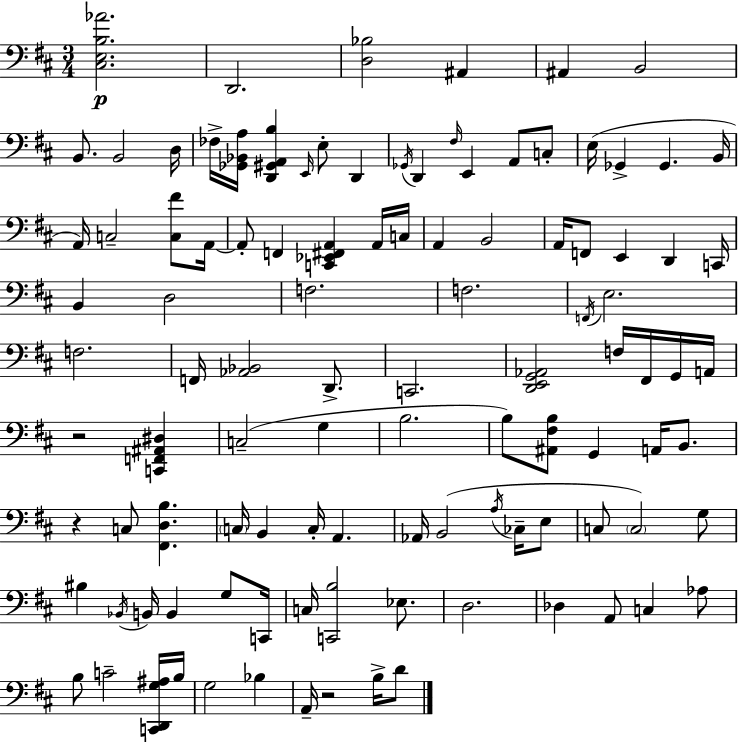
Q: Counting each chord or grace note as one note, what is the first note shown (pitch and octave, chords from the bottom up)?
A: [C#3,E3,B3,Ab4]